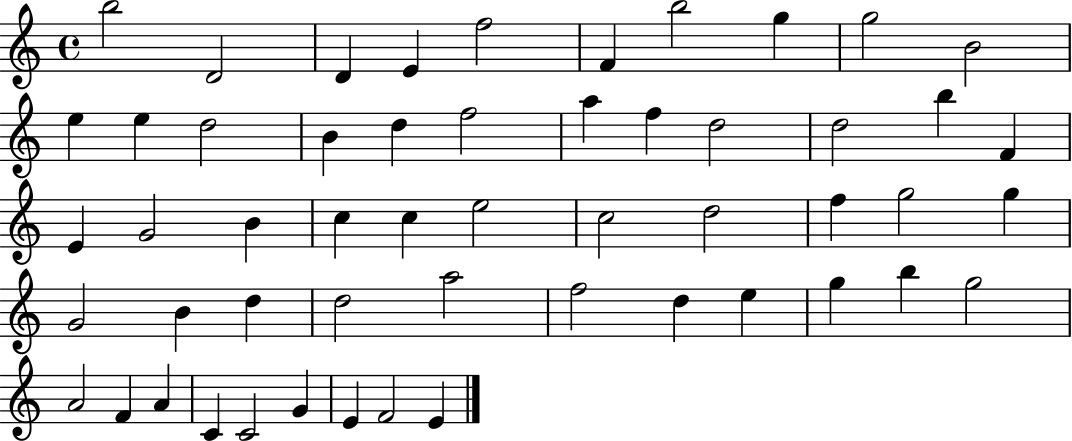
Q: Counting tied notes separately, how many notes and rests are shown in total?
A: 53